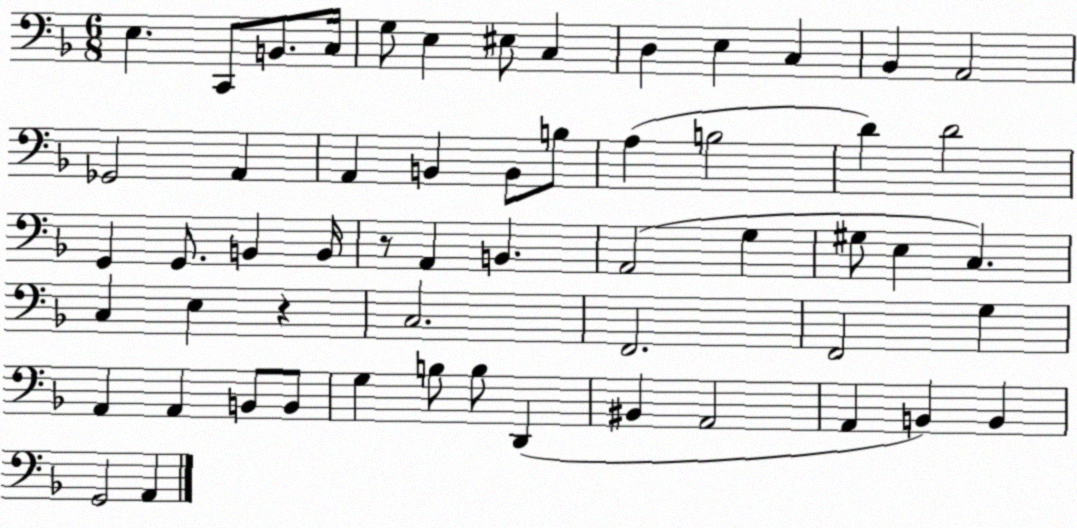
X:1
T:
M:6/8
L:1/8
K:F clef=bass
E,3 C,, =B,,3/2 C,/2 | G, E,2 ^E, C,2 | D,2 E,2 C,2 | B,,2 A,,4 |
_G,,4 A,,2 | A,,2 =B,,2 =B,, =B, | (A,2 =B,4 | D2) D4 |
G,,2 G,,3/2 =B,,2 =B,,/2 | z A,,2 =B,,3 | (A,,4 G,2 | ^G, E,2 C,3) |
C,2 E,2 z2 | C,6 | F,,6 | F,,4 G,2 |
A,,2 A,,2 =B,, =B,, | G,2 =B, =B, (D,,2 | ^B,,2 A,,4 | A,,2 =B,,2) =B,,2 |
G,,4 A,,2 |]